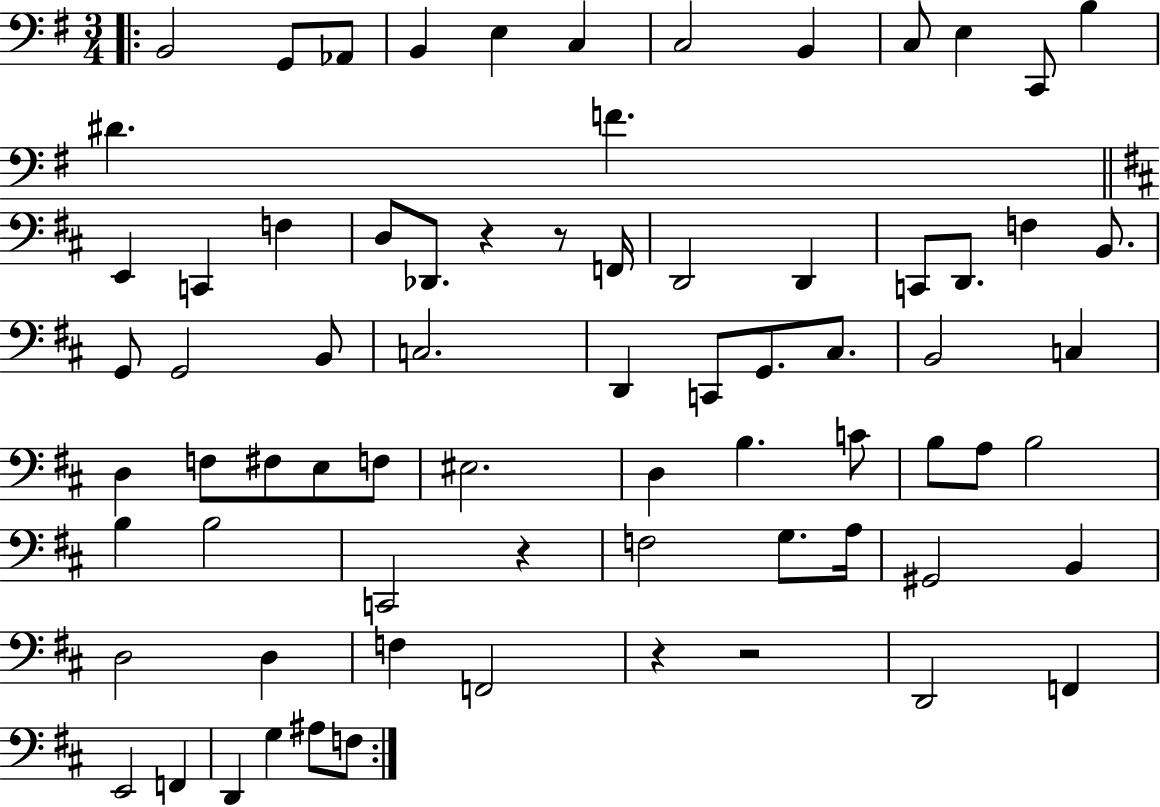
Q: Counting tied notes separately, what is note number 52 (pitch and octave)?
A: F3